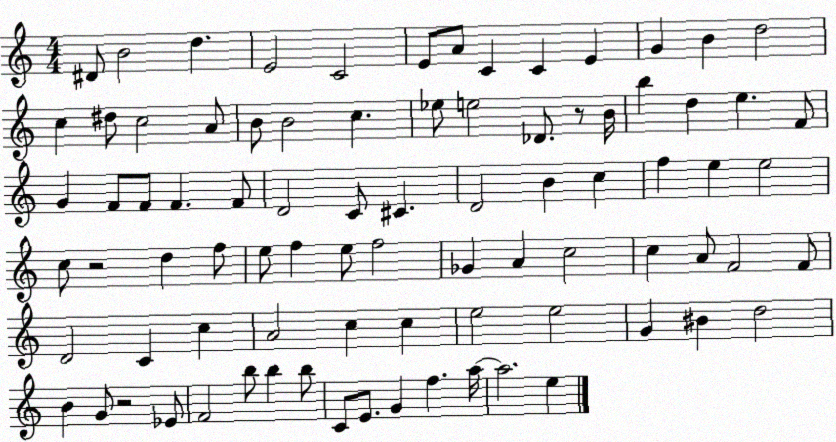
X:1
T:
M:4/4
L:1/8
K:C
^D B4 =d3 | E4 C4 | E A C2 C2 E2 | G2 B2 d4 |
c2 ^d c4 A | B B4 c3 | _e =e4 _D3/2 z B/2 | b2 d2 e3 F |
G2 F F F3 F | D4 C ^C3 | D4 B2 c2 | f2 e2 e4 |
c z4 d2 f | e f2 e f4 | _G2 A2 c4 | c2 A F4 F |
D4 C2 c2 | A4 c2 c2 | e4 e4 | G2 ^B2 d4 |
B2 G z4 _E | F4 b b2 b | C E3/2 G2 f3 a/2- | a6 e2 |]